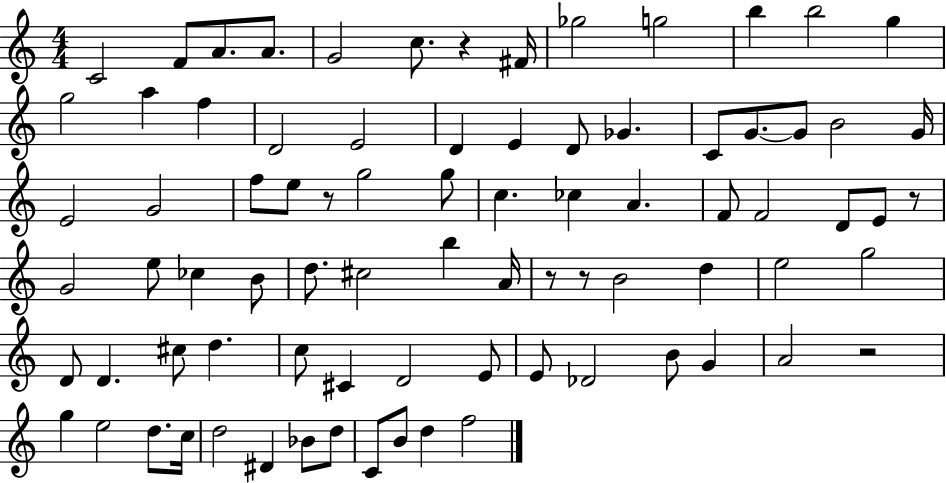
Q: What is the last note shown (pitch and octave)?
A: F5